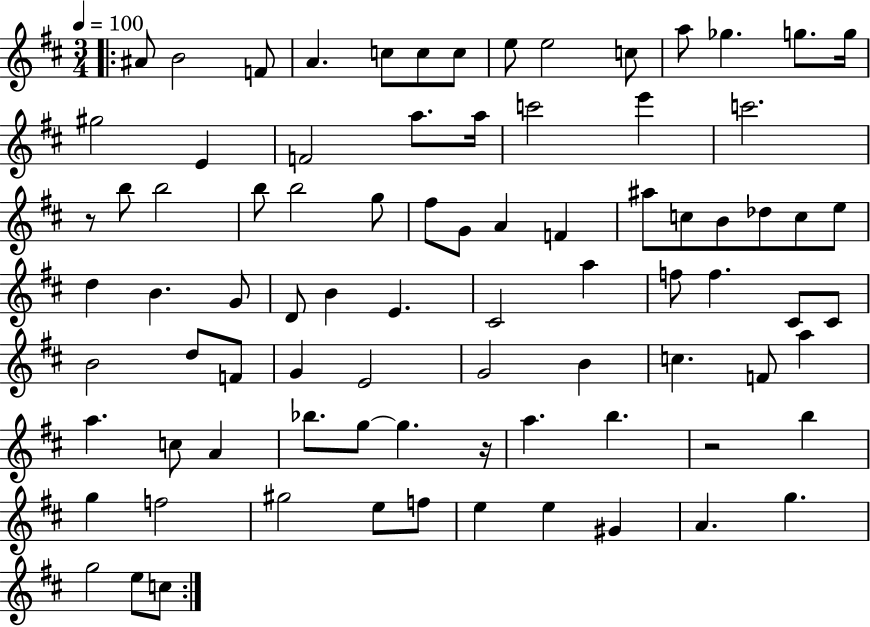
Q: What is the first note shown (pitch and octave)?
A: A#4